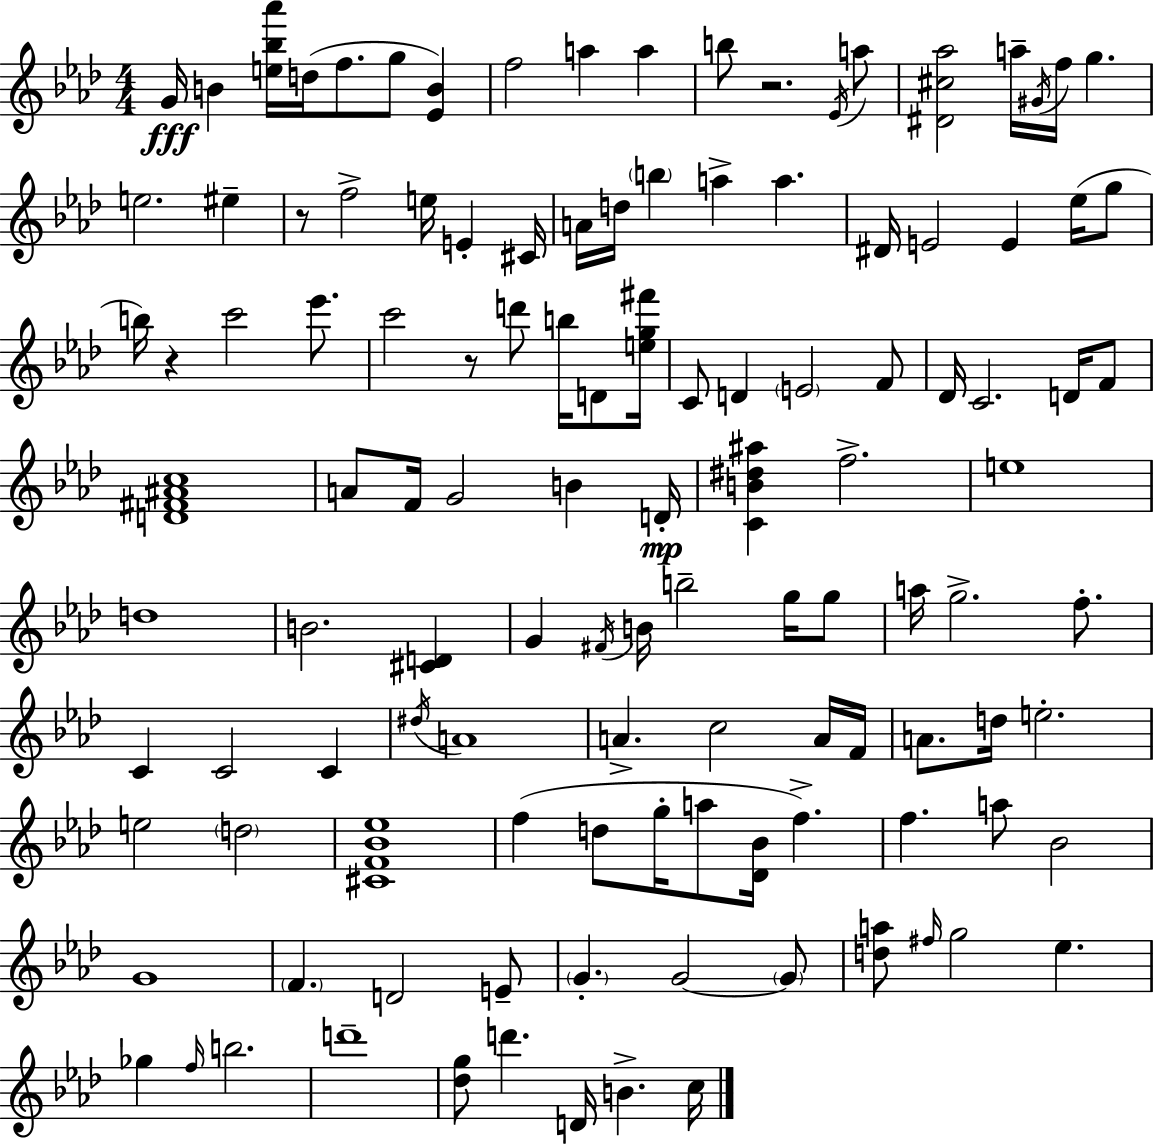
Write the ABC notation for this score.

X:1
T:
M:4/4
L:1/8
K:Fm
!fff!G/2 =B2 [=e_ba']/2 (=d/2 f3/2 g [_E=B]2) | f4 =a2 =a2 | =b z6 {/E/2} =a | [^D^ca]4 !tenuto!=a/2 {/^G/2} f/2 =g3 |
=e6 !tenuto!^e2 | z !accent!f4 =e/2 .=E2 ^C/2 | =A/2 =d/2 =b2 !accent!=a2 =a3 | ^D/2 =E4 =E2 (_e/2 g |
=b/2) z2 c'4 e'3/2 | c'4 z =d' =b/2 =D [=eg^f']/2 | C =D2 =E4 F | D/2 C6 =D/2 F |
[=D^F^Ac]8 | =A F/2 G4 =B2 !mp!.=D/2 | [C=B^d^a]2 !accent!f6 | =e8 |
=d8 | =B6 [^C=D]2 | G2 {/^F/2} =B/2 !tenuto!=b4 g/2 g | =a/2 !accent!g6 .f3/2 |
C2 C4 C2 | {/^d/2} =A8 | !accent!=A3 c4 =A/2 F/2 | =A3/2 =d/2 .=e6 |
=e4 =d4 | [^CFBe]8 | (f2 =d .g/2 =a [_DB]/2 !accent!f3) | f3 =a B4 |
G8 | F3 =D4 !tenuto!=E | .G3 G4- G | [=d=a] {^f/2} g4 e3 |
_g2 {f/2} =b6 | !tenuto!=d'8 | [dg] =d'3 =D/2 !accent!=B3 c/2 |]